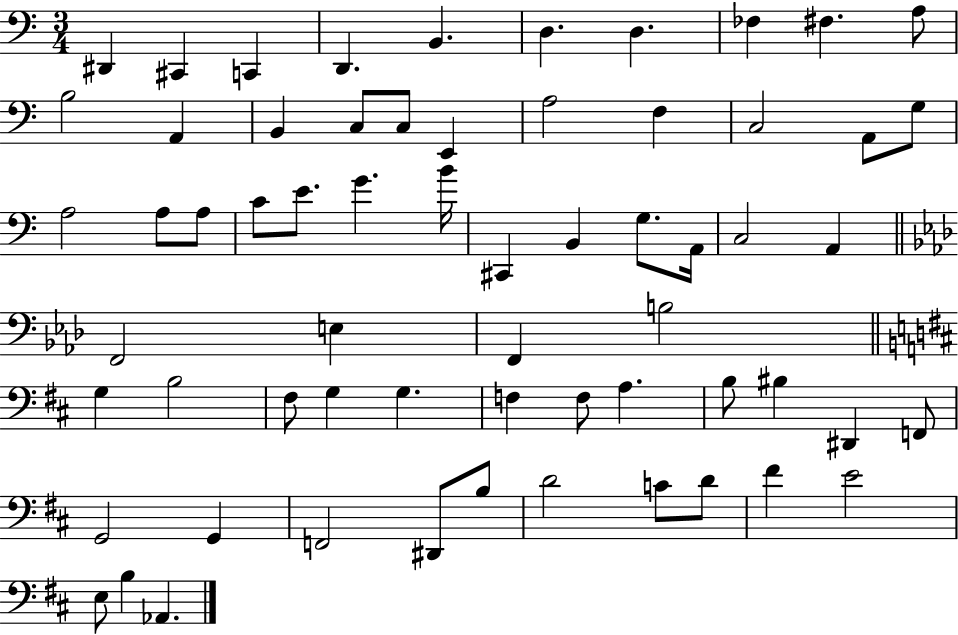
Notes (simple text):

D#2/q C#2/q C2/q D2/q. B2/q. D3/q. D3/q. Fb3/q F#3/q. A3/e B3/h A2/q B2/q C3/e C3/e E2/q A3/h F3/q C3/h A2/e G3/e A3/h A3/e A3/e C4/e E4/e. G4/q. B4/s C#2/q B2/q G3/e. A2/s C3/h A2/q F2/h E3/q F2/q B3/h G3/q B3/h F#3/e G3/q G3/q. F3/q F3/e A3/q. B3/e B#3/q D#2/q F2/e G2/h G2/q F2/h D#2/e B3/e D4/h C4/e D4/e F#4/q E4/h E3/e B3/q Ab2/q.